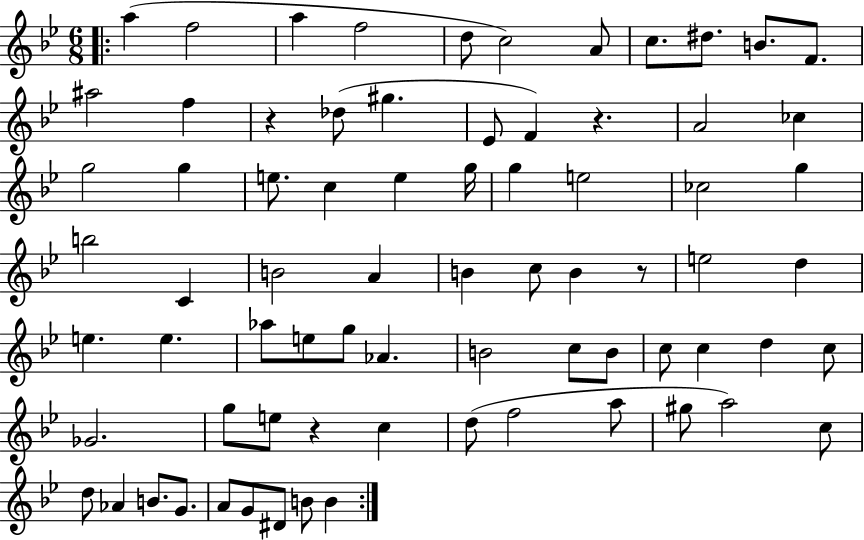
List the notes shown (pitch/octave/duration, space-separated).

A5/q F5/h A5/q F5/h D5/e C5/h A4/e C5/e. D#5/e. B4/e. F4/e. A#5/h F5/q R/q Db5/e G#5/q. Eb4/e F4/q R/q. A4/h Cb5/q G5/h G5/q E5/e. C5/q E5/q G5/s G5/q E5/h Cb5/h G5/q B5/h C4/q B4/h A4/q B4/q C5/e B4/q R/e E5/h D5/q E5/q. E5/q. Ab5/e E5/e G5/e Ab4/q. B4/h C5/e B4/e C5/e C5/q D5/q C5/e Gb4/h. G5/e E5/e R/q C5/q D5/e F5/h A5/e G#5/e A5/h C5/e D5/e Ab4/q B4/e. G4/e. A4/e G4/e D#4/e B4/e B4/q